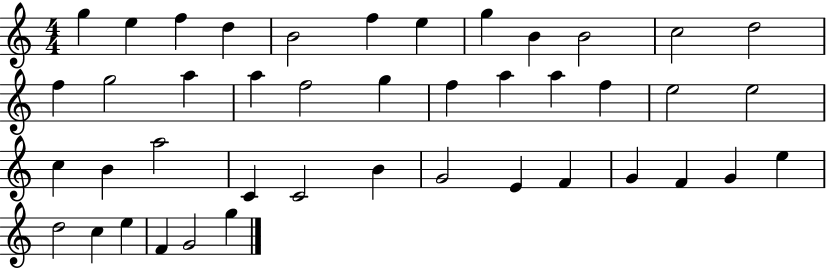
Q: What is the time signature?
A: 4/4